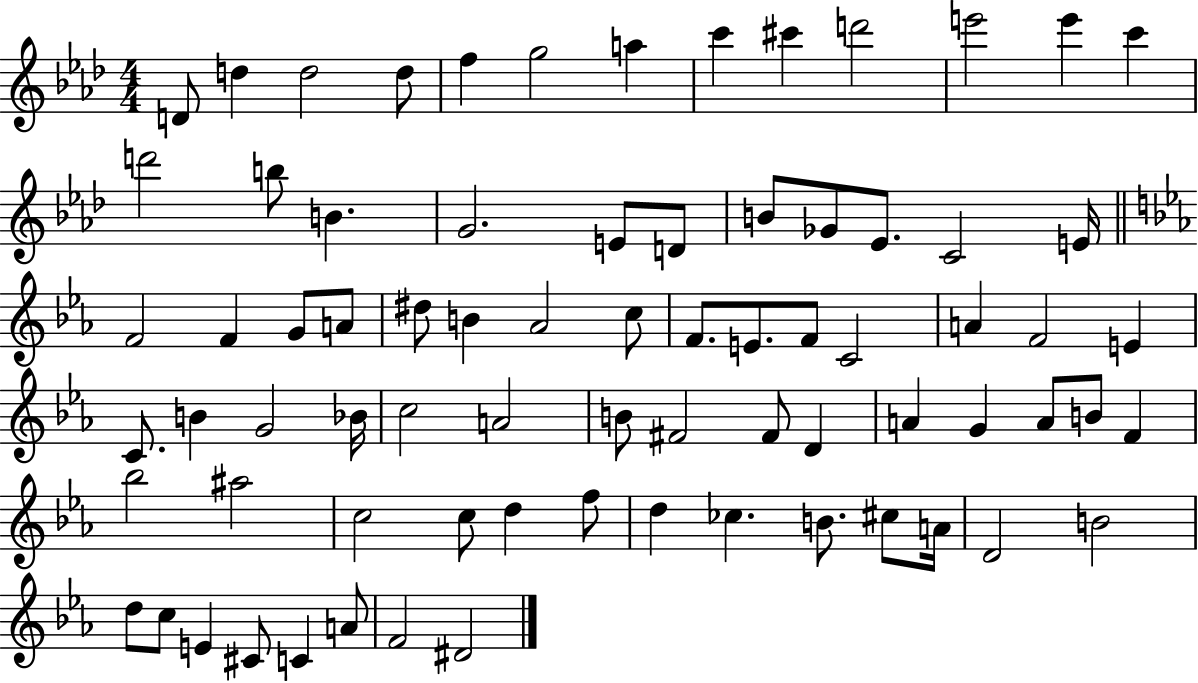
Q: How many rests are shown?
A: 0